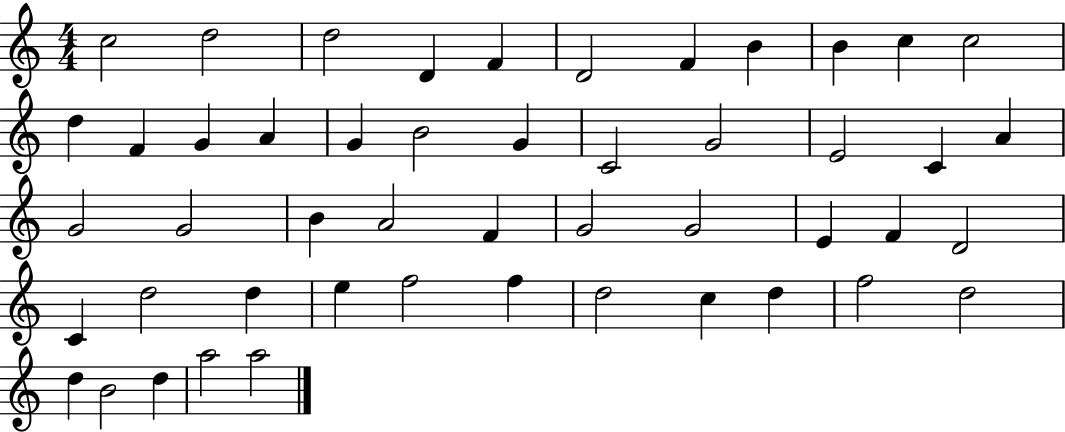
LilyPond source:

{
  \clef treble
  \numericTimeSignature
  \time 4/4
  \key c \major
  c''2 d''2 | d''2 d'4 f'4 | d'2 f'4 b'4 | b'4 c''4 c''2 | \break d''4 f'4 g'4 a'4 | g'4 b'2 g'4 | c'2 g'2 | e'2 c'4 a'4 | \break g'2 g'2 | b'4 a'2 f'4 | g'2 g'2 | e'4 f'4 d'2 | \break c'4 d''2 d''4 | e''4 f''2 f''4 | d''2 c''4 d''4 | f''2 d''2 | \break d''4 b'2 d''4 | a''2 a''2 | \bar "|."
}